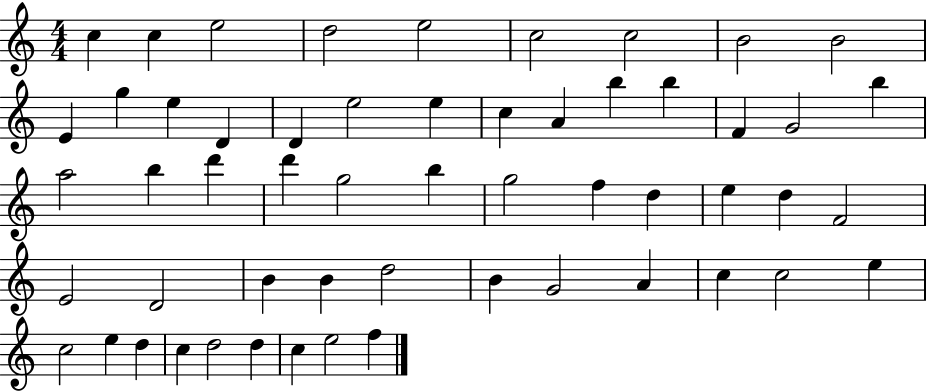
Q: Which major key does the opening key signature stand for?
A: C major